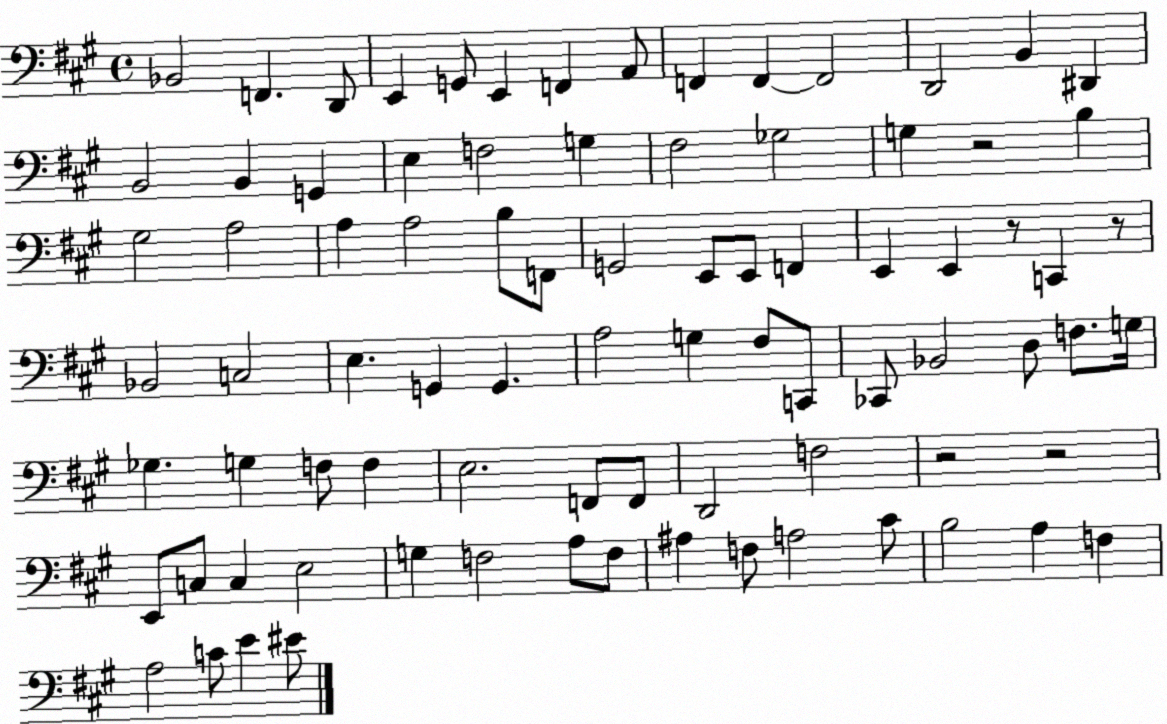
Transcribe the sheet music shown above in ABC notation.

X:1
T:
M:C
L:1/8
K:A clef=bass
_B,,4 =F,,3 D,, | E,,2 =G,, E,,2 =F,,2 A,, | =F,,2 =F,,2- =F,,4 | D,,4 B,,2 ^D,,2 |
B,,4 B,,2 =G,,2 | E,2 =F,4 =G,2 | F,4 _G,4 | =G,2 z4 B,2 |
G,4 A,4 | A,2 A,4 B, =F,, | =G,,4 E,, E,, =F,,2 | E,,2 E,,2 z =C,,2 z |
_B,,4 =C,4 | E,3 =G,,2 =G,,3 | A,4 =G,2 F, =C,, | _C,, _B,,4 D, =F,3/2 =G,/2 |
_G,3 =G,2 =F, =F,2 | E,6 =F,, =F,, | D,,4 =F,4 | z4 z4 |
E,, =C, =C,2 E,4 | =G,2 =F,4 A, =F, | ^A,2 =F, =A,4 C | B,4 A,2 =F,2 |
A,4 =C E2 ^E |]